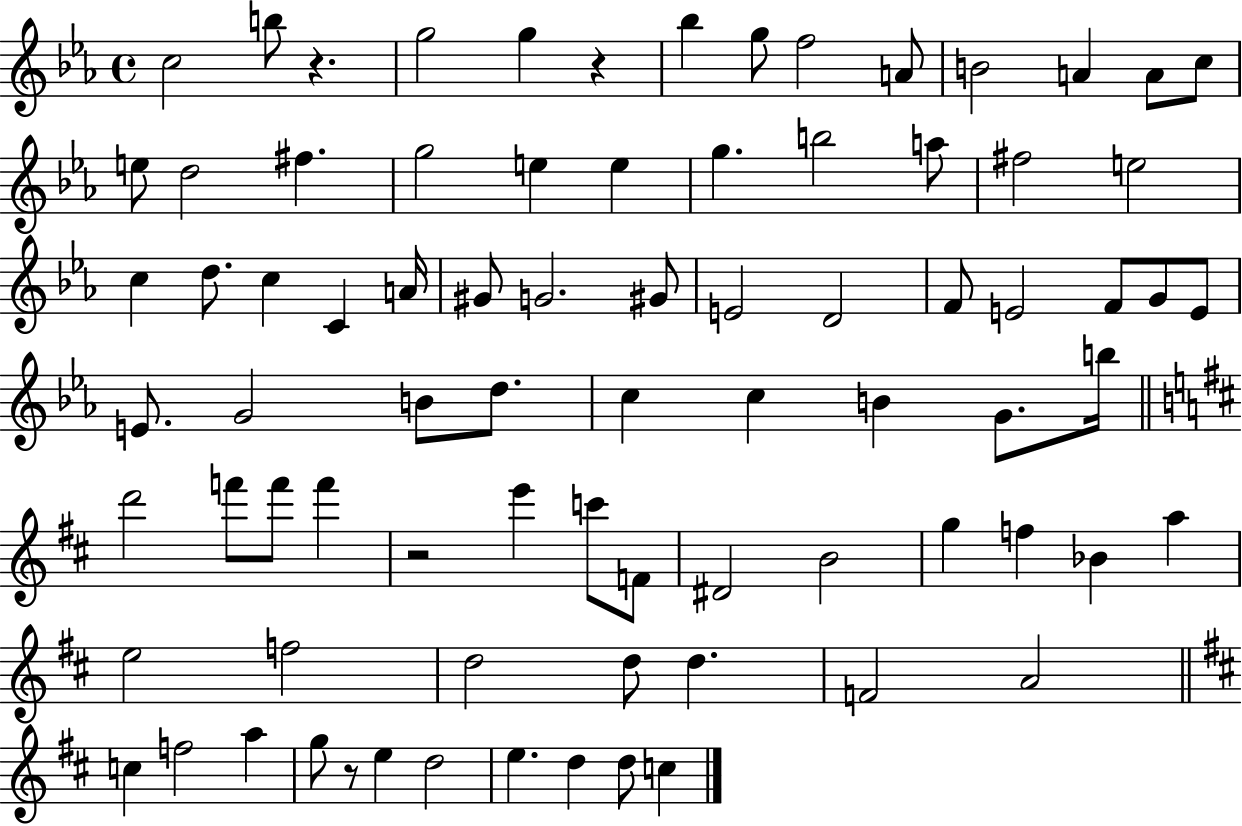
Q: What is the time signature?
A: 4/4